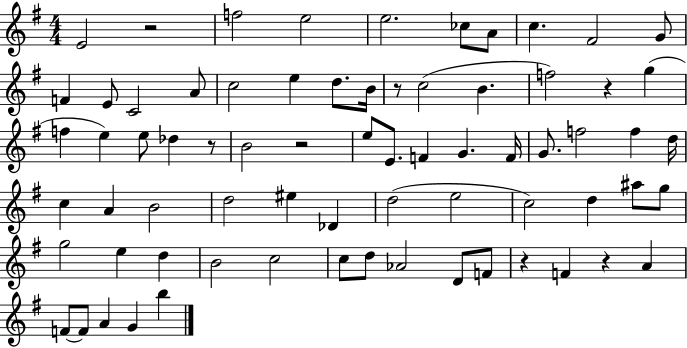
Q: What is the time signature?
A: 4/4